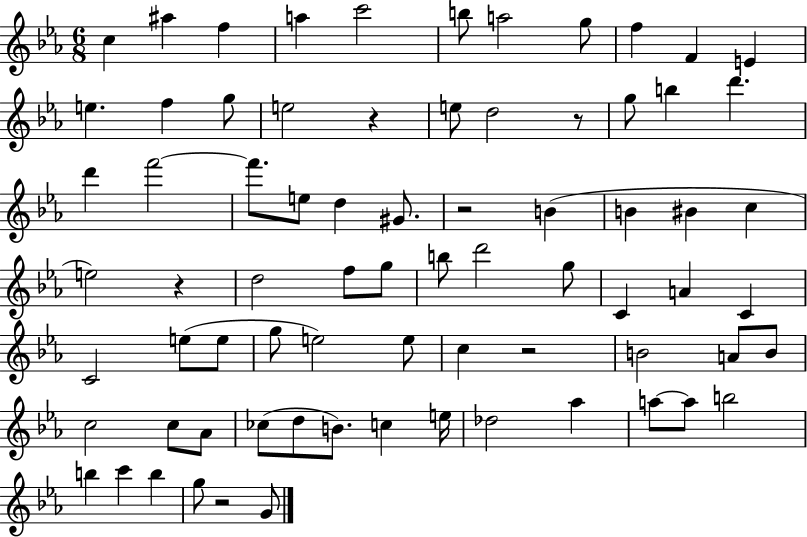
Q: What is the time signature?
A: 6/8